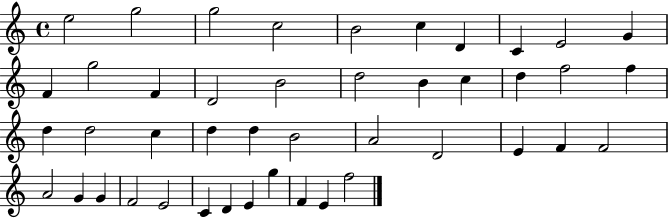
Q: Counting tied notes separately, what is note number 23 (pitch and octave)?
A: D5